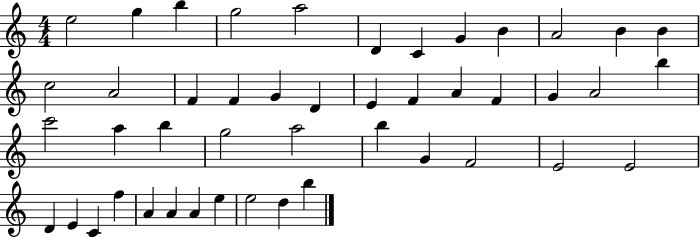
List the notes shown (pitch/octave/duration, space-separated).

E5/h G5/q B5/q G5/h A5/h D4/q C4/q G4/q B4/q A4/h B4/q B4/q C5/h A4/h F4/q F4/q G4/q D4/q E4/q F4/q A4/q F4/q G4/q A4/h B5/q C6/h A5/q B5/q G5/h A5/h B5/q G4/q F4/h E4/h E4/h D4/q E4/q C4/q F5/q A4/q A4/q A4/q E5/q E5/h D5/q B5/q